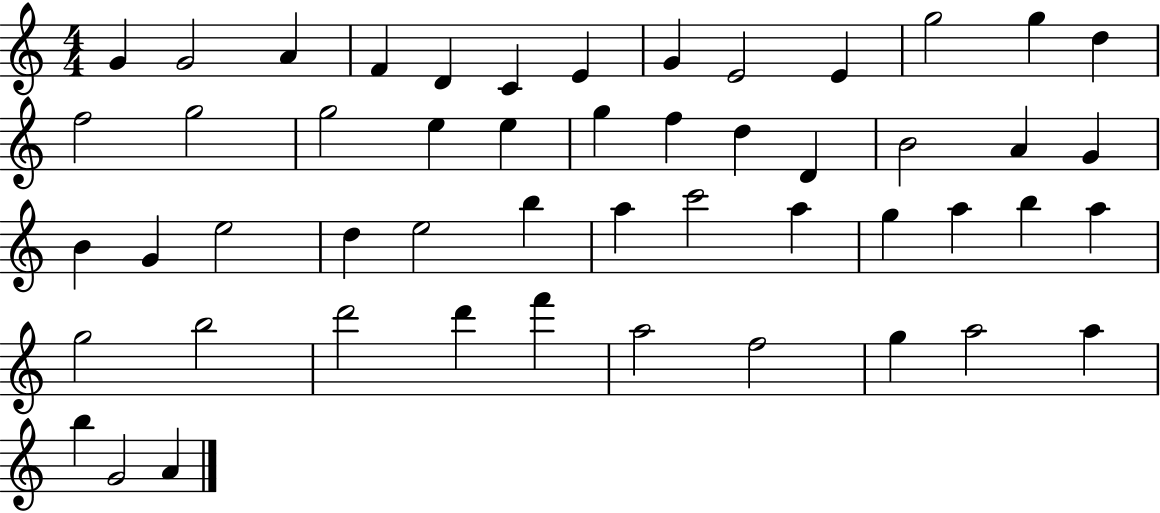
{
  \clef treble
  \numericTimeSignature
  \time 4/4
  \key c \major
  g'4 g'2 a'4 | f'4 d'4 c'4 e'4 | g'4 e'2 e'4 | g''2 g''4 d''4 | \break f''2 g''2 | g''2 e''4 e''4 | g''4 f''4 d''4 d'4 | b'2 a'4 g'4 | \break b'4 g'4 e''2 | d''4 e''2 b''4 | a''4 c'''2 a''4 | g''4 a''4 b''4 a''4 | \break g''2 b''2 | d'''2 d'''4 f'''4 | a''2 f''2 | g''4 a''2 a''4 | \break b''4 g'2 a'4 | \bar "|."
}